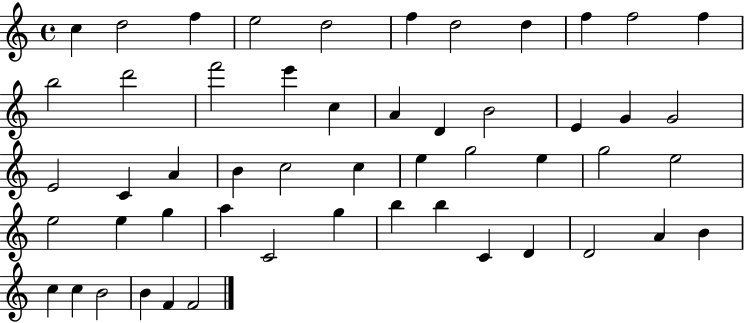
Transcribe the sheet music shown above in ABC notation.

X:1
T:
M:C
L:1/8
K:C
c2 d4 f2 | e4 d4 | f2 d4 d2 | f2 f4 f2 |
b4 d'4 | f'4 e'2 c2 | A2 D2 B4 | E2 G2 G4 |
E4 C2 A2 | B2 c4 c2 | e2 g4 e2 | g4 e4 |
e4 e2 g2 | a2 C4 g2 | b2 b2 C2 D2 | D4 A2 B2 |
c2 c2 B4 | B2 F2 F4 |]